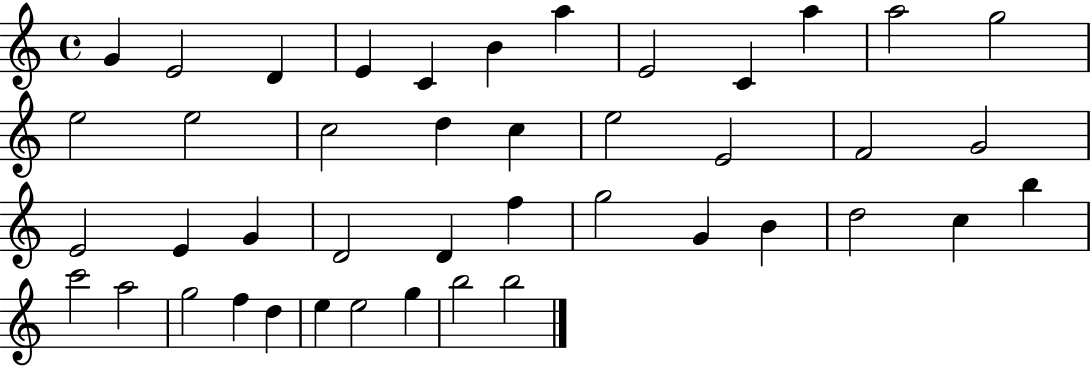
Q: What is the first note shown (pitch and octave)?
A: G4